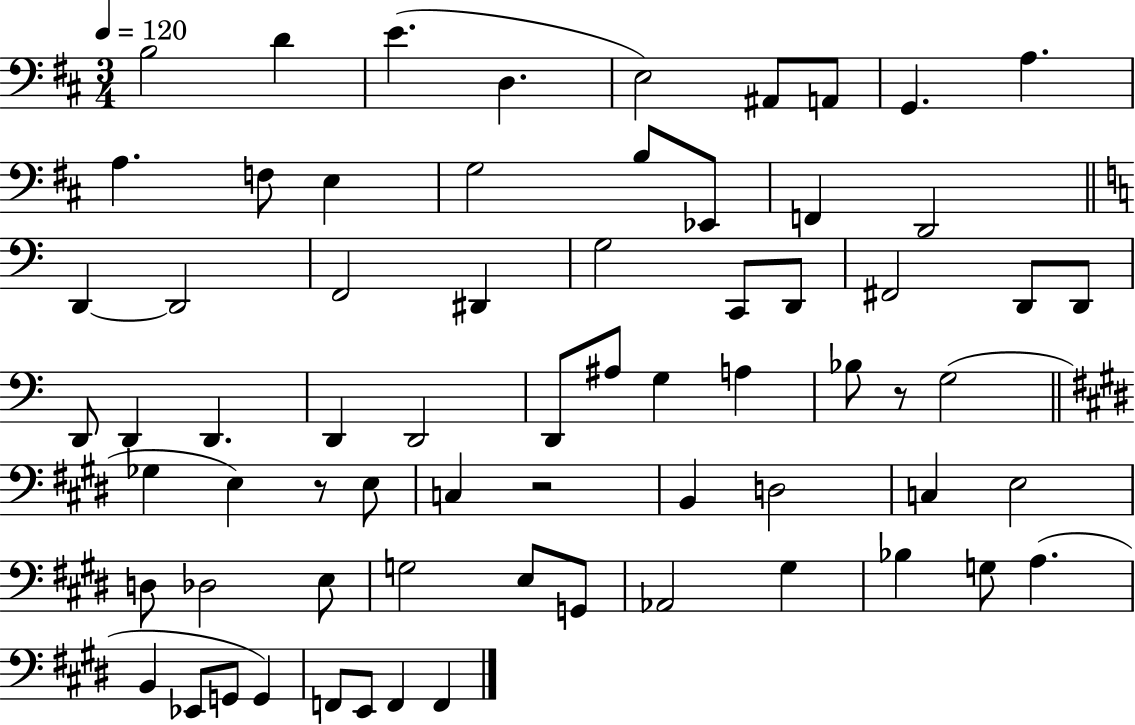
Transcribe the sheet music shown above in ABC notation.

X:1
T:
M:3/4
L:1/8
Q:1/4=120
K:D clef=bass
B,4 D2 | (E3 D,3 | E,4) ^A,, =A,, | G,,3 A,3 |
A,3 =F, E,2 | G,4 B, _E,, | =F,,2 D,,4 ||
K:C clef=bass
D,,2- D,,4 | F,,4 ^D,,2 | G,4 C,, D,, | ^F,,4 D,, D,, |
D,, D,,2 D,,3 | D,,2 D,,4 | D,, ^A, G,2 =A,2 | _B, z (G,4 ||
K:E clef=bass
_G,2 E,2) z E, | =C,2 z4 | B,,2 =D,4 | =C,2 E,4 |
=D, _D,4 E, | =G,4 E, =G,, | _A,,4 G,2 | _B,2 =G, (A,3 |
B,,2 _E,, =G,, =G,,2) | =F,, E,, =F,,2 =F,,2 |]